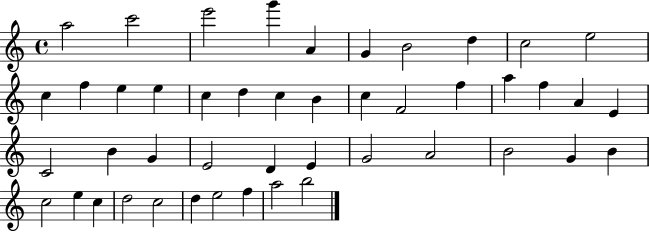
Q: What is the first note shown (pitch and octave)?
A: A5